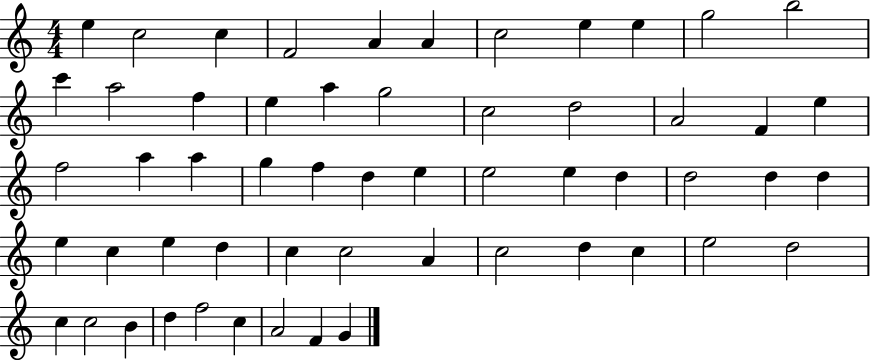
{
  \clef treble
  \numericTimeSignature
  \time 4/4
  \key c \major
  e''4 c''2 c''4 | f'2 a'4 a'4 | c''2 e''4 e''4 | g''2 b''2 | \break c'''4 a''2 f''4 | e''4 a''4 g''2 | c''2 d''2 | a'2 f'4 e''4 | \break f''2 a''4 a''4 | g''4 f''4 d''4 e''4 | e''2 e''4 d''4 | d''2 d''4 d''4 | \break e''4 c''4 e''4 d''4 | c''4 c''2 a'4 | c''2 d''4 c''4 | e''2 d''2 | \break c''4 c''2 b'4 | d''4 f''2 c''4 | a'2 f'4 g'4 | \bar "|."
}